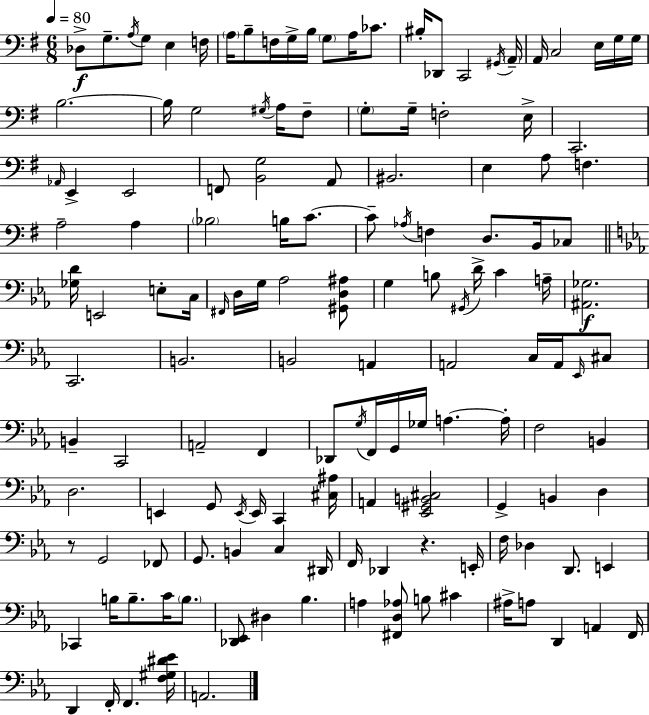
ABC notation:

X:1
T:
M:6/8
L:1/8
Q:1/4=80
K:G clef=bass
!f!!accent!_D, !tenuto!G,3/2 {/A,/2} G, E,2 =F,/2 | A,/2 !tenuto!B, =F,/2 !accent!G,/2 B,/2 G, A,/2 _C3/2 | .^B,/2 _D,, C,,4 {/^G,,/2} !tenuto!A,,/2 | A,,/2 C,4 E,/2 G,/2 G,/2 |
B,6- | B,/2 G,4 {/^G,/2} A,/2 !tenuto!F, | .G, !tenuto!G,/2 .=F,4 !accent!E,/2 | C,,6 |
{_A,,/2} !accent!E,,2 E,,4 | =F,, [B,,G,]4 A,, | ^B,,6 | E,2 A, =F,3 |
!tenuto!A,4 A,2 | _B,4 =B,/2 C3/2- | !tenuto!C {/_A,/2} =F,2 D,3/2 B,,/2 _C, ||
K:Eb clef=bass
[_G,D]/2 =E,,4 .=E, C,/2 | {^F,,/2} D,/2 G,/2 A,4 [^G,,D,^A,] | G,2 =B, {/^G,,/2} !accent!D/2 C2 !tenuto!=A,/2 | !f![^A,,_G,]6 |
C,,6 | =B,,6 | =B,,4 =A,,2 | =A,,4 C,/2 =A,,/2 {E,,/2} ^C, |
!tenuto!=B,,2 C,,4 | !tenuto!=A,,4 F,,2 | _D,, {/G,/2} F,,/2 G,,/2 _G,/2 =A,3- .=A,/2 | F,4 =B,,2 |
D,6 | =E,,2 G,, {/=E,,/2} =E,,/2 C,,2 [^C,^A,]/2 | =A,,2 [E,,^G,,=B,,^C,]4 | !accent!G,,2 =B,,2 D,2 |
z G,,4 _F,, | G,,3/2 =B,,2 C,2 ^D,,/2 | F,,/2 _D,,2 z3 .=E,,/2 | F,/2 _D,2 =D,,3/2 =E,,2 |
_C,,2 =B,/2 !tenuto!=B,3/2 =C/2 =B,3/2 | [_D,,E,,] ^D,2 B,3 | =A,2 [^F,,D,_A,] =B, ^C2 | !accent!^A,/2 =A, D,,2 =A,,2 F,,/2 |
D,,2 .F,,/2 F,,3 [F,^G,^DE]/2 | =A,,6 |]